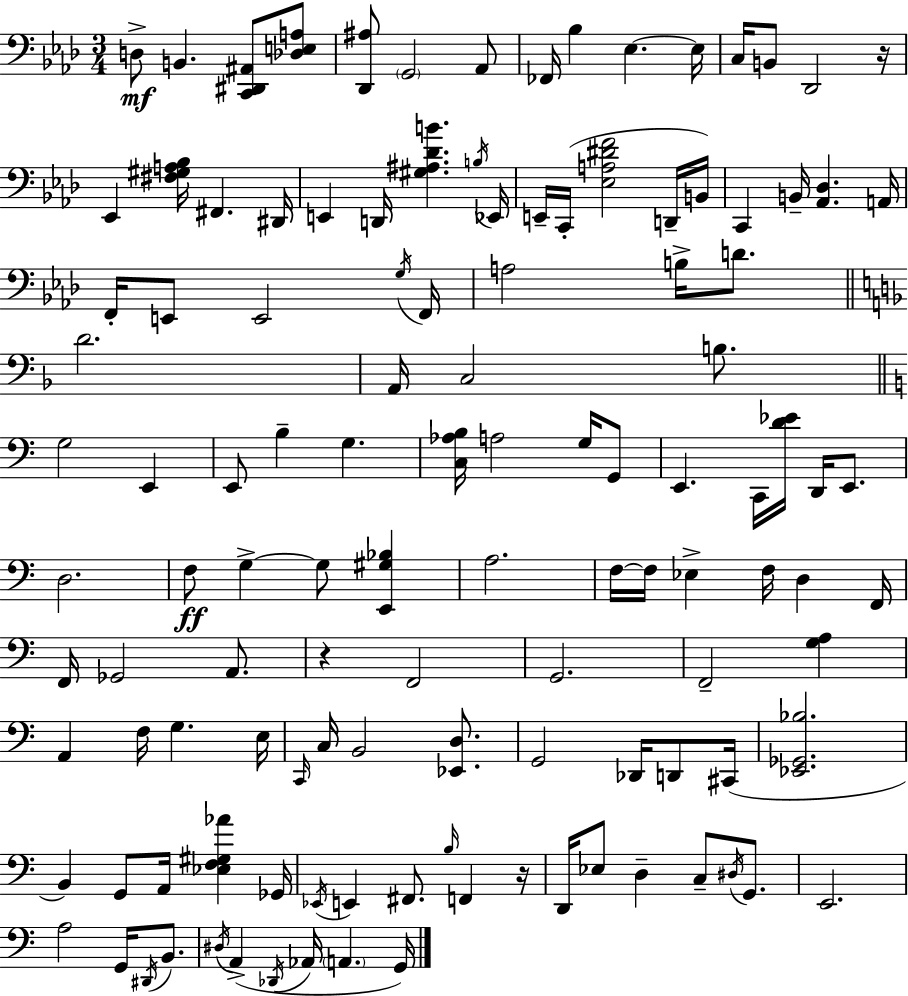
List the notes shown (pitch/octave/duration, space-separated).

D3/e B2/q. [C2,D#2,A#2]/e [Db3,E3,A3]/e [Db2,A#3]/e G2/h Ab2/e Fb2/s Bb3/q Eb3/q. Eb3/s C3/s B2/e Db2/h R/s Eb2/q [F#3,G#3,A3,Bb3]/s F#2/q. D#2/s E2/q D2/s [G#3,A#3,Db4,B4]/q. {B3/s} Eb2/s E2/s C2/s [Eb3,A3,D#4,F4]/h D2/s B2/s C2/q B2/s [Ab2,Db3]/q. A2/s F2/s E2/e E2/h {G3/s} F2/s A3/h B3/s D4/e. D4/h. A2/s C3/h B3/e. G3/h E2/q E2/e B3/q G3/q. [C3,Ab3,B3]/s A3/h G3/s G2/e E2/q. C2/s [D4,Eb4]/s D2/s E2/e. D3/h. F3/e G3/q G3/e [E2,G#3,Bb3]/q A3/h. F3/s F3/s Eb3/q F3/s D3/q F2/s F2/s Gb2/h A2/e. R/q F2/h G2/h. F2/h [G3,A3]/q A2/q F3/s G3/q. E3/s {C2/s} C3/s B2/h [Eb2,D3]/e. G2/h Db2/s D2/e C#2/s [Eb2,Gb2,Bb3]/h. B2/q G2/e A2/s [Eb3,F3,G#3,Ab4]/q Gb2/s {Eb2/s} E2/q F#2/e. {B3/s} F2/q R/s D2/s Eb3/e D3/q C3/e {D#3/s} G2/e. E2/h. A3/h G2/s {D#2/s} B2/e. {D#3/s} A2/q {Db2/s} Ab2/s A2/q. G2/s